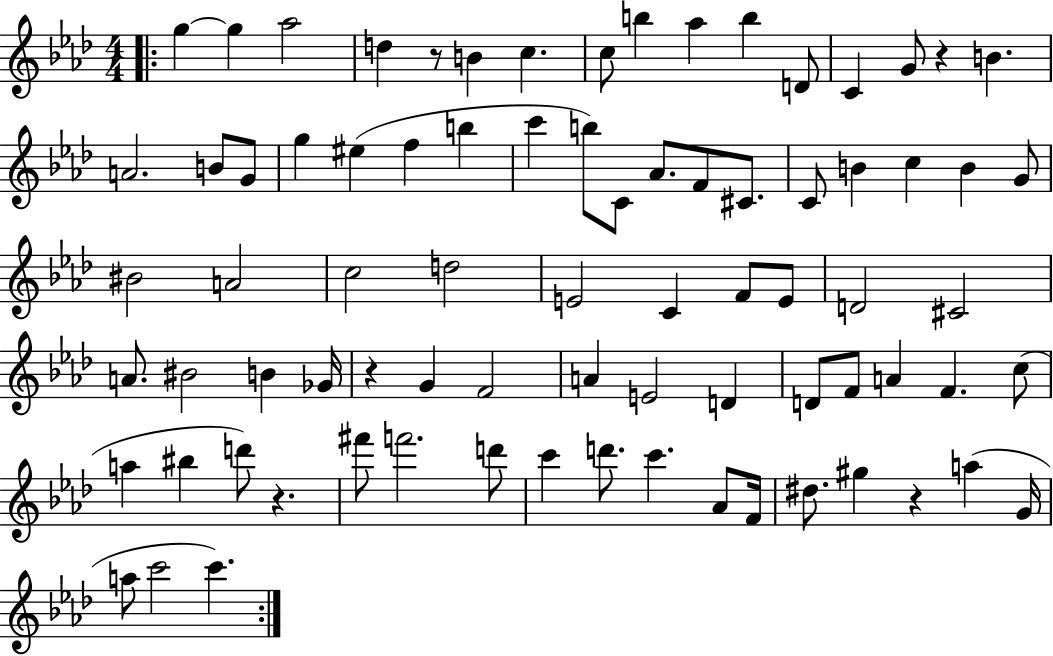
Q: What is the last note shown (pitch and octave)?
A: C6